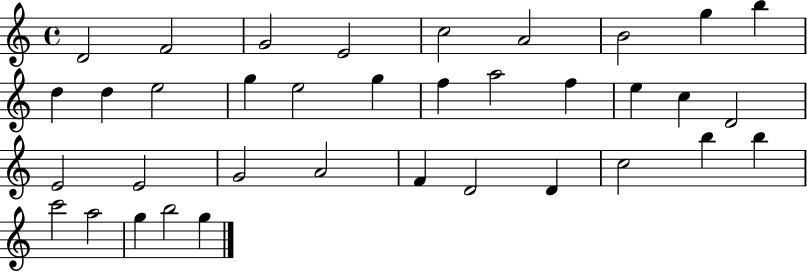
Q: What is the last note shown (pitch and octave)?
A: G5